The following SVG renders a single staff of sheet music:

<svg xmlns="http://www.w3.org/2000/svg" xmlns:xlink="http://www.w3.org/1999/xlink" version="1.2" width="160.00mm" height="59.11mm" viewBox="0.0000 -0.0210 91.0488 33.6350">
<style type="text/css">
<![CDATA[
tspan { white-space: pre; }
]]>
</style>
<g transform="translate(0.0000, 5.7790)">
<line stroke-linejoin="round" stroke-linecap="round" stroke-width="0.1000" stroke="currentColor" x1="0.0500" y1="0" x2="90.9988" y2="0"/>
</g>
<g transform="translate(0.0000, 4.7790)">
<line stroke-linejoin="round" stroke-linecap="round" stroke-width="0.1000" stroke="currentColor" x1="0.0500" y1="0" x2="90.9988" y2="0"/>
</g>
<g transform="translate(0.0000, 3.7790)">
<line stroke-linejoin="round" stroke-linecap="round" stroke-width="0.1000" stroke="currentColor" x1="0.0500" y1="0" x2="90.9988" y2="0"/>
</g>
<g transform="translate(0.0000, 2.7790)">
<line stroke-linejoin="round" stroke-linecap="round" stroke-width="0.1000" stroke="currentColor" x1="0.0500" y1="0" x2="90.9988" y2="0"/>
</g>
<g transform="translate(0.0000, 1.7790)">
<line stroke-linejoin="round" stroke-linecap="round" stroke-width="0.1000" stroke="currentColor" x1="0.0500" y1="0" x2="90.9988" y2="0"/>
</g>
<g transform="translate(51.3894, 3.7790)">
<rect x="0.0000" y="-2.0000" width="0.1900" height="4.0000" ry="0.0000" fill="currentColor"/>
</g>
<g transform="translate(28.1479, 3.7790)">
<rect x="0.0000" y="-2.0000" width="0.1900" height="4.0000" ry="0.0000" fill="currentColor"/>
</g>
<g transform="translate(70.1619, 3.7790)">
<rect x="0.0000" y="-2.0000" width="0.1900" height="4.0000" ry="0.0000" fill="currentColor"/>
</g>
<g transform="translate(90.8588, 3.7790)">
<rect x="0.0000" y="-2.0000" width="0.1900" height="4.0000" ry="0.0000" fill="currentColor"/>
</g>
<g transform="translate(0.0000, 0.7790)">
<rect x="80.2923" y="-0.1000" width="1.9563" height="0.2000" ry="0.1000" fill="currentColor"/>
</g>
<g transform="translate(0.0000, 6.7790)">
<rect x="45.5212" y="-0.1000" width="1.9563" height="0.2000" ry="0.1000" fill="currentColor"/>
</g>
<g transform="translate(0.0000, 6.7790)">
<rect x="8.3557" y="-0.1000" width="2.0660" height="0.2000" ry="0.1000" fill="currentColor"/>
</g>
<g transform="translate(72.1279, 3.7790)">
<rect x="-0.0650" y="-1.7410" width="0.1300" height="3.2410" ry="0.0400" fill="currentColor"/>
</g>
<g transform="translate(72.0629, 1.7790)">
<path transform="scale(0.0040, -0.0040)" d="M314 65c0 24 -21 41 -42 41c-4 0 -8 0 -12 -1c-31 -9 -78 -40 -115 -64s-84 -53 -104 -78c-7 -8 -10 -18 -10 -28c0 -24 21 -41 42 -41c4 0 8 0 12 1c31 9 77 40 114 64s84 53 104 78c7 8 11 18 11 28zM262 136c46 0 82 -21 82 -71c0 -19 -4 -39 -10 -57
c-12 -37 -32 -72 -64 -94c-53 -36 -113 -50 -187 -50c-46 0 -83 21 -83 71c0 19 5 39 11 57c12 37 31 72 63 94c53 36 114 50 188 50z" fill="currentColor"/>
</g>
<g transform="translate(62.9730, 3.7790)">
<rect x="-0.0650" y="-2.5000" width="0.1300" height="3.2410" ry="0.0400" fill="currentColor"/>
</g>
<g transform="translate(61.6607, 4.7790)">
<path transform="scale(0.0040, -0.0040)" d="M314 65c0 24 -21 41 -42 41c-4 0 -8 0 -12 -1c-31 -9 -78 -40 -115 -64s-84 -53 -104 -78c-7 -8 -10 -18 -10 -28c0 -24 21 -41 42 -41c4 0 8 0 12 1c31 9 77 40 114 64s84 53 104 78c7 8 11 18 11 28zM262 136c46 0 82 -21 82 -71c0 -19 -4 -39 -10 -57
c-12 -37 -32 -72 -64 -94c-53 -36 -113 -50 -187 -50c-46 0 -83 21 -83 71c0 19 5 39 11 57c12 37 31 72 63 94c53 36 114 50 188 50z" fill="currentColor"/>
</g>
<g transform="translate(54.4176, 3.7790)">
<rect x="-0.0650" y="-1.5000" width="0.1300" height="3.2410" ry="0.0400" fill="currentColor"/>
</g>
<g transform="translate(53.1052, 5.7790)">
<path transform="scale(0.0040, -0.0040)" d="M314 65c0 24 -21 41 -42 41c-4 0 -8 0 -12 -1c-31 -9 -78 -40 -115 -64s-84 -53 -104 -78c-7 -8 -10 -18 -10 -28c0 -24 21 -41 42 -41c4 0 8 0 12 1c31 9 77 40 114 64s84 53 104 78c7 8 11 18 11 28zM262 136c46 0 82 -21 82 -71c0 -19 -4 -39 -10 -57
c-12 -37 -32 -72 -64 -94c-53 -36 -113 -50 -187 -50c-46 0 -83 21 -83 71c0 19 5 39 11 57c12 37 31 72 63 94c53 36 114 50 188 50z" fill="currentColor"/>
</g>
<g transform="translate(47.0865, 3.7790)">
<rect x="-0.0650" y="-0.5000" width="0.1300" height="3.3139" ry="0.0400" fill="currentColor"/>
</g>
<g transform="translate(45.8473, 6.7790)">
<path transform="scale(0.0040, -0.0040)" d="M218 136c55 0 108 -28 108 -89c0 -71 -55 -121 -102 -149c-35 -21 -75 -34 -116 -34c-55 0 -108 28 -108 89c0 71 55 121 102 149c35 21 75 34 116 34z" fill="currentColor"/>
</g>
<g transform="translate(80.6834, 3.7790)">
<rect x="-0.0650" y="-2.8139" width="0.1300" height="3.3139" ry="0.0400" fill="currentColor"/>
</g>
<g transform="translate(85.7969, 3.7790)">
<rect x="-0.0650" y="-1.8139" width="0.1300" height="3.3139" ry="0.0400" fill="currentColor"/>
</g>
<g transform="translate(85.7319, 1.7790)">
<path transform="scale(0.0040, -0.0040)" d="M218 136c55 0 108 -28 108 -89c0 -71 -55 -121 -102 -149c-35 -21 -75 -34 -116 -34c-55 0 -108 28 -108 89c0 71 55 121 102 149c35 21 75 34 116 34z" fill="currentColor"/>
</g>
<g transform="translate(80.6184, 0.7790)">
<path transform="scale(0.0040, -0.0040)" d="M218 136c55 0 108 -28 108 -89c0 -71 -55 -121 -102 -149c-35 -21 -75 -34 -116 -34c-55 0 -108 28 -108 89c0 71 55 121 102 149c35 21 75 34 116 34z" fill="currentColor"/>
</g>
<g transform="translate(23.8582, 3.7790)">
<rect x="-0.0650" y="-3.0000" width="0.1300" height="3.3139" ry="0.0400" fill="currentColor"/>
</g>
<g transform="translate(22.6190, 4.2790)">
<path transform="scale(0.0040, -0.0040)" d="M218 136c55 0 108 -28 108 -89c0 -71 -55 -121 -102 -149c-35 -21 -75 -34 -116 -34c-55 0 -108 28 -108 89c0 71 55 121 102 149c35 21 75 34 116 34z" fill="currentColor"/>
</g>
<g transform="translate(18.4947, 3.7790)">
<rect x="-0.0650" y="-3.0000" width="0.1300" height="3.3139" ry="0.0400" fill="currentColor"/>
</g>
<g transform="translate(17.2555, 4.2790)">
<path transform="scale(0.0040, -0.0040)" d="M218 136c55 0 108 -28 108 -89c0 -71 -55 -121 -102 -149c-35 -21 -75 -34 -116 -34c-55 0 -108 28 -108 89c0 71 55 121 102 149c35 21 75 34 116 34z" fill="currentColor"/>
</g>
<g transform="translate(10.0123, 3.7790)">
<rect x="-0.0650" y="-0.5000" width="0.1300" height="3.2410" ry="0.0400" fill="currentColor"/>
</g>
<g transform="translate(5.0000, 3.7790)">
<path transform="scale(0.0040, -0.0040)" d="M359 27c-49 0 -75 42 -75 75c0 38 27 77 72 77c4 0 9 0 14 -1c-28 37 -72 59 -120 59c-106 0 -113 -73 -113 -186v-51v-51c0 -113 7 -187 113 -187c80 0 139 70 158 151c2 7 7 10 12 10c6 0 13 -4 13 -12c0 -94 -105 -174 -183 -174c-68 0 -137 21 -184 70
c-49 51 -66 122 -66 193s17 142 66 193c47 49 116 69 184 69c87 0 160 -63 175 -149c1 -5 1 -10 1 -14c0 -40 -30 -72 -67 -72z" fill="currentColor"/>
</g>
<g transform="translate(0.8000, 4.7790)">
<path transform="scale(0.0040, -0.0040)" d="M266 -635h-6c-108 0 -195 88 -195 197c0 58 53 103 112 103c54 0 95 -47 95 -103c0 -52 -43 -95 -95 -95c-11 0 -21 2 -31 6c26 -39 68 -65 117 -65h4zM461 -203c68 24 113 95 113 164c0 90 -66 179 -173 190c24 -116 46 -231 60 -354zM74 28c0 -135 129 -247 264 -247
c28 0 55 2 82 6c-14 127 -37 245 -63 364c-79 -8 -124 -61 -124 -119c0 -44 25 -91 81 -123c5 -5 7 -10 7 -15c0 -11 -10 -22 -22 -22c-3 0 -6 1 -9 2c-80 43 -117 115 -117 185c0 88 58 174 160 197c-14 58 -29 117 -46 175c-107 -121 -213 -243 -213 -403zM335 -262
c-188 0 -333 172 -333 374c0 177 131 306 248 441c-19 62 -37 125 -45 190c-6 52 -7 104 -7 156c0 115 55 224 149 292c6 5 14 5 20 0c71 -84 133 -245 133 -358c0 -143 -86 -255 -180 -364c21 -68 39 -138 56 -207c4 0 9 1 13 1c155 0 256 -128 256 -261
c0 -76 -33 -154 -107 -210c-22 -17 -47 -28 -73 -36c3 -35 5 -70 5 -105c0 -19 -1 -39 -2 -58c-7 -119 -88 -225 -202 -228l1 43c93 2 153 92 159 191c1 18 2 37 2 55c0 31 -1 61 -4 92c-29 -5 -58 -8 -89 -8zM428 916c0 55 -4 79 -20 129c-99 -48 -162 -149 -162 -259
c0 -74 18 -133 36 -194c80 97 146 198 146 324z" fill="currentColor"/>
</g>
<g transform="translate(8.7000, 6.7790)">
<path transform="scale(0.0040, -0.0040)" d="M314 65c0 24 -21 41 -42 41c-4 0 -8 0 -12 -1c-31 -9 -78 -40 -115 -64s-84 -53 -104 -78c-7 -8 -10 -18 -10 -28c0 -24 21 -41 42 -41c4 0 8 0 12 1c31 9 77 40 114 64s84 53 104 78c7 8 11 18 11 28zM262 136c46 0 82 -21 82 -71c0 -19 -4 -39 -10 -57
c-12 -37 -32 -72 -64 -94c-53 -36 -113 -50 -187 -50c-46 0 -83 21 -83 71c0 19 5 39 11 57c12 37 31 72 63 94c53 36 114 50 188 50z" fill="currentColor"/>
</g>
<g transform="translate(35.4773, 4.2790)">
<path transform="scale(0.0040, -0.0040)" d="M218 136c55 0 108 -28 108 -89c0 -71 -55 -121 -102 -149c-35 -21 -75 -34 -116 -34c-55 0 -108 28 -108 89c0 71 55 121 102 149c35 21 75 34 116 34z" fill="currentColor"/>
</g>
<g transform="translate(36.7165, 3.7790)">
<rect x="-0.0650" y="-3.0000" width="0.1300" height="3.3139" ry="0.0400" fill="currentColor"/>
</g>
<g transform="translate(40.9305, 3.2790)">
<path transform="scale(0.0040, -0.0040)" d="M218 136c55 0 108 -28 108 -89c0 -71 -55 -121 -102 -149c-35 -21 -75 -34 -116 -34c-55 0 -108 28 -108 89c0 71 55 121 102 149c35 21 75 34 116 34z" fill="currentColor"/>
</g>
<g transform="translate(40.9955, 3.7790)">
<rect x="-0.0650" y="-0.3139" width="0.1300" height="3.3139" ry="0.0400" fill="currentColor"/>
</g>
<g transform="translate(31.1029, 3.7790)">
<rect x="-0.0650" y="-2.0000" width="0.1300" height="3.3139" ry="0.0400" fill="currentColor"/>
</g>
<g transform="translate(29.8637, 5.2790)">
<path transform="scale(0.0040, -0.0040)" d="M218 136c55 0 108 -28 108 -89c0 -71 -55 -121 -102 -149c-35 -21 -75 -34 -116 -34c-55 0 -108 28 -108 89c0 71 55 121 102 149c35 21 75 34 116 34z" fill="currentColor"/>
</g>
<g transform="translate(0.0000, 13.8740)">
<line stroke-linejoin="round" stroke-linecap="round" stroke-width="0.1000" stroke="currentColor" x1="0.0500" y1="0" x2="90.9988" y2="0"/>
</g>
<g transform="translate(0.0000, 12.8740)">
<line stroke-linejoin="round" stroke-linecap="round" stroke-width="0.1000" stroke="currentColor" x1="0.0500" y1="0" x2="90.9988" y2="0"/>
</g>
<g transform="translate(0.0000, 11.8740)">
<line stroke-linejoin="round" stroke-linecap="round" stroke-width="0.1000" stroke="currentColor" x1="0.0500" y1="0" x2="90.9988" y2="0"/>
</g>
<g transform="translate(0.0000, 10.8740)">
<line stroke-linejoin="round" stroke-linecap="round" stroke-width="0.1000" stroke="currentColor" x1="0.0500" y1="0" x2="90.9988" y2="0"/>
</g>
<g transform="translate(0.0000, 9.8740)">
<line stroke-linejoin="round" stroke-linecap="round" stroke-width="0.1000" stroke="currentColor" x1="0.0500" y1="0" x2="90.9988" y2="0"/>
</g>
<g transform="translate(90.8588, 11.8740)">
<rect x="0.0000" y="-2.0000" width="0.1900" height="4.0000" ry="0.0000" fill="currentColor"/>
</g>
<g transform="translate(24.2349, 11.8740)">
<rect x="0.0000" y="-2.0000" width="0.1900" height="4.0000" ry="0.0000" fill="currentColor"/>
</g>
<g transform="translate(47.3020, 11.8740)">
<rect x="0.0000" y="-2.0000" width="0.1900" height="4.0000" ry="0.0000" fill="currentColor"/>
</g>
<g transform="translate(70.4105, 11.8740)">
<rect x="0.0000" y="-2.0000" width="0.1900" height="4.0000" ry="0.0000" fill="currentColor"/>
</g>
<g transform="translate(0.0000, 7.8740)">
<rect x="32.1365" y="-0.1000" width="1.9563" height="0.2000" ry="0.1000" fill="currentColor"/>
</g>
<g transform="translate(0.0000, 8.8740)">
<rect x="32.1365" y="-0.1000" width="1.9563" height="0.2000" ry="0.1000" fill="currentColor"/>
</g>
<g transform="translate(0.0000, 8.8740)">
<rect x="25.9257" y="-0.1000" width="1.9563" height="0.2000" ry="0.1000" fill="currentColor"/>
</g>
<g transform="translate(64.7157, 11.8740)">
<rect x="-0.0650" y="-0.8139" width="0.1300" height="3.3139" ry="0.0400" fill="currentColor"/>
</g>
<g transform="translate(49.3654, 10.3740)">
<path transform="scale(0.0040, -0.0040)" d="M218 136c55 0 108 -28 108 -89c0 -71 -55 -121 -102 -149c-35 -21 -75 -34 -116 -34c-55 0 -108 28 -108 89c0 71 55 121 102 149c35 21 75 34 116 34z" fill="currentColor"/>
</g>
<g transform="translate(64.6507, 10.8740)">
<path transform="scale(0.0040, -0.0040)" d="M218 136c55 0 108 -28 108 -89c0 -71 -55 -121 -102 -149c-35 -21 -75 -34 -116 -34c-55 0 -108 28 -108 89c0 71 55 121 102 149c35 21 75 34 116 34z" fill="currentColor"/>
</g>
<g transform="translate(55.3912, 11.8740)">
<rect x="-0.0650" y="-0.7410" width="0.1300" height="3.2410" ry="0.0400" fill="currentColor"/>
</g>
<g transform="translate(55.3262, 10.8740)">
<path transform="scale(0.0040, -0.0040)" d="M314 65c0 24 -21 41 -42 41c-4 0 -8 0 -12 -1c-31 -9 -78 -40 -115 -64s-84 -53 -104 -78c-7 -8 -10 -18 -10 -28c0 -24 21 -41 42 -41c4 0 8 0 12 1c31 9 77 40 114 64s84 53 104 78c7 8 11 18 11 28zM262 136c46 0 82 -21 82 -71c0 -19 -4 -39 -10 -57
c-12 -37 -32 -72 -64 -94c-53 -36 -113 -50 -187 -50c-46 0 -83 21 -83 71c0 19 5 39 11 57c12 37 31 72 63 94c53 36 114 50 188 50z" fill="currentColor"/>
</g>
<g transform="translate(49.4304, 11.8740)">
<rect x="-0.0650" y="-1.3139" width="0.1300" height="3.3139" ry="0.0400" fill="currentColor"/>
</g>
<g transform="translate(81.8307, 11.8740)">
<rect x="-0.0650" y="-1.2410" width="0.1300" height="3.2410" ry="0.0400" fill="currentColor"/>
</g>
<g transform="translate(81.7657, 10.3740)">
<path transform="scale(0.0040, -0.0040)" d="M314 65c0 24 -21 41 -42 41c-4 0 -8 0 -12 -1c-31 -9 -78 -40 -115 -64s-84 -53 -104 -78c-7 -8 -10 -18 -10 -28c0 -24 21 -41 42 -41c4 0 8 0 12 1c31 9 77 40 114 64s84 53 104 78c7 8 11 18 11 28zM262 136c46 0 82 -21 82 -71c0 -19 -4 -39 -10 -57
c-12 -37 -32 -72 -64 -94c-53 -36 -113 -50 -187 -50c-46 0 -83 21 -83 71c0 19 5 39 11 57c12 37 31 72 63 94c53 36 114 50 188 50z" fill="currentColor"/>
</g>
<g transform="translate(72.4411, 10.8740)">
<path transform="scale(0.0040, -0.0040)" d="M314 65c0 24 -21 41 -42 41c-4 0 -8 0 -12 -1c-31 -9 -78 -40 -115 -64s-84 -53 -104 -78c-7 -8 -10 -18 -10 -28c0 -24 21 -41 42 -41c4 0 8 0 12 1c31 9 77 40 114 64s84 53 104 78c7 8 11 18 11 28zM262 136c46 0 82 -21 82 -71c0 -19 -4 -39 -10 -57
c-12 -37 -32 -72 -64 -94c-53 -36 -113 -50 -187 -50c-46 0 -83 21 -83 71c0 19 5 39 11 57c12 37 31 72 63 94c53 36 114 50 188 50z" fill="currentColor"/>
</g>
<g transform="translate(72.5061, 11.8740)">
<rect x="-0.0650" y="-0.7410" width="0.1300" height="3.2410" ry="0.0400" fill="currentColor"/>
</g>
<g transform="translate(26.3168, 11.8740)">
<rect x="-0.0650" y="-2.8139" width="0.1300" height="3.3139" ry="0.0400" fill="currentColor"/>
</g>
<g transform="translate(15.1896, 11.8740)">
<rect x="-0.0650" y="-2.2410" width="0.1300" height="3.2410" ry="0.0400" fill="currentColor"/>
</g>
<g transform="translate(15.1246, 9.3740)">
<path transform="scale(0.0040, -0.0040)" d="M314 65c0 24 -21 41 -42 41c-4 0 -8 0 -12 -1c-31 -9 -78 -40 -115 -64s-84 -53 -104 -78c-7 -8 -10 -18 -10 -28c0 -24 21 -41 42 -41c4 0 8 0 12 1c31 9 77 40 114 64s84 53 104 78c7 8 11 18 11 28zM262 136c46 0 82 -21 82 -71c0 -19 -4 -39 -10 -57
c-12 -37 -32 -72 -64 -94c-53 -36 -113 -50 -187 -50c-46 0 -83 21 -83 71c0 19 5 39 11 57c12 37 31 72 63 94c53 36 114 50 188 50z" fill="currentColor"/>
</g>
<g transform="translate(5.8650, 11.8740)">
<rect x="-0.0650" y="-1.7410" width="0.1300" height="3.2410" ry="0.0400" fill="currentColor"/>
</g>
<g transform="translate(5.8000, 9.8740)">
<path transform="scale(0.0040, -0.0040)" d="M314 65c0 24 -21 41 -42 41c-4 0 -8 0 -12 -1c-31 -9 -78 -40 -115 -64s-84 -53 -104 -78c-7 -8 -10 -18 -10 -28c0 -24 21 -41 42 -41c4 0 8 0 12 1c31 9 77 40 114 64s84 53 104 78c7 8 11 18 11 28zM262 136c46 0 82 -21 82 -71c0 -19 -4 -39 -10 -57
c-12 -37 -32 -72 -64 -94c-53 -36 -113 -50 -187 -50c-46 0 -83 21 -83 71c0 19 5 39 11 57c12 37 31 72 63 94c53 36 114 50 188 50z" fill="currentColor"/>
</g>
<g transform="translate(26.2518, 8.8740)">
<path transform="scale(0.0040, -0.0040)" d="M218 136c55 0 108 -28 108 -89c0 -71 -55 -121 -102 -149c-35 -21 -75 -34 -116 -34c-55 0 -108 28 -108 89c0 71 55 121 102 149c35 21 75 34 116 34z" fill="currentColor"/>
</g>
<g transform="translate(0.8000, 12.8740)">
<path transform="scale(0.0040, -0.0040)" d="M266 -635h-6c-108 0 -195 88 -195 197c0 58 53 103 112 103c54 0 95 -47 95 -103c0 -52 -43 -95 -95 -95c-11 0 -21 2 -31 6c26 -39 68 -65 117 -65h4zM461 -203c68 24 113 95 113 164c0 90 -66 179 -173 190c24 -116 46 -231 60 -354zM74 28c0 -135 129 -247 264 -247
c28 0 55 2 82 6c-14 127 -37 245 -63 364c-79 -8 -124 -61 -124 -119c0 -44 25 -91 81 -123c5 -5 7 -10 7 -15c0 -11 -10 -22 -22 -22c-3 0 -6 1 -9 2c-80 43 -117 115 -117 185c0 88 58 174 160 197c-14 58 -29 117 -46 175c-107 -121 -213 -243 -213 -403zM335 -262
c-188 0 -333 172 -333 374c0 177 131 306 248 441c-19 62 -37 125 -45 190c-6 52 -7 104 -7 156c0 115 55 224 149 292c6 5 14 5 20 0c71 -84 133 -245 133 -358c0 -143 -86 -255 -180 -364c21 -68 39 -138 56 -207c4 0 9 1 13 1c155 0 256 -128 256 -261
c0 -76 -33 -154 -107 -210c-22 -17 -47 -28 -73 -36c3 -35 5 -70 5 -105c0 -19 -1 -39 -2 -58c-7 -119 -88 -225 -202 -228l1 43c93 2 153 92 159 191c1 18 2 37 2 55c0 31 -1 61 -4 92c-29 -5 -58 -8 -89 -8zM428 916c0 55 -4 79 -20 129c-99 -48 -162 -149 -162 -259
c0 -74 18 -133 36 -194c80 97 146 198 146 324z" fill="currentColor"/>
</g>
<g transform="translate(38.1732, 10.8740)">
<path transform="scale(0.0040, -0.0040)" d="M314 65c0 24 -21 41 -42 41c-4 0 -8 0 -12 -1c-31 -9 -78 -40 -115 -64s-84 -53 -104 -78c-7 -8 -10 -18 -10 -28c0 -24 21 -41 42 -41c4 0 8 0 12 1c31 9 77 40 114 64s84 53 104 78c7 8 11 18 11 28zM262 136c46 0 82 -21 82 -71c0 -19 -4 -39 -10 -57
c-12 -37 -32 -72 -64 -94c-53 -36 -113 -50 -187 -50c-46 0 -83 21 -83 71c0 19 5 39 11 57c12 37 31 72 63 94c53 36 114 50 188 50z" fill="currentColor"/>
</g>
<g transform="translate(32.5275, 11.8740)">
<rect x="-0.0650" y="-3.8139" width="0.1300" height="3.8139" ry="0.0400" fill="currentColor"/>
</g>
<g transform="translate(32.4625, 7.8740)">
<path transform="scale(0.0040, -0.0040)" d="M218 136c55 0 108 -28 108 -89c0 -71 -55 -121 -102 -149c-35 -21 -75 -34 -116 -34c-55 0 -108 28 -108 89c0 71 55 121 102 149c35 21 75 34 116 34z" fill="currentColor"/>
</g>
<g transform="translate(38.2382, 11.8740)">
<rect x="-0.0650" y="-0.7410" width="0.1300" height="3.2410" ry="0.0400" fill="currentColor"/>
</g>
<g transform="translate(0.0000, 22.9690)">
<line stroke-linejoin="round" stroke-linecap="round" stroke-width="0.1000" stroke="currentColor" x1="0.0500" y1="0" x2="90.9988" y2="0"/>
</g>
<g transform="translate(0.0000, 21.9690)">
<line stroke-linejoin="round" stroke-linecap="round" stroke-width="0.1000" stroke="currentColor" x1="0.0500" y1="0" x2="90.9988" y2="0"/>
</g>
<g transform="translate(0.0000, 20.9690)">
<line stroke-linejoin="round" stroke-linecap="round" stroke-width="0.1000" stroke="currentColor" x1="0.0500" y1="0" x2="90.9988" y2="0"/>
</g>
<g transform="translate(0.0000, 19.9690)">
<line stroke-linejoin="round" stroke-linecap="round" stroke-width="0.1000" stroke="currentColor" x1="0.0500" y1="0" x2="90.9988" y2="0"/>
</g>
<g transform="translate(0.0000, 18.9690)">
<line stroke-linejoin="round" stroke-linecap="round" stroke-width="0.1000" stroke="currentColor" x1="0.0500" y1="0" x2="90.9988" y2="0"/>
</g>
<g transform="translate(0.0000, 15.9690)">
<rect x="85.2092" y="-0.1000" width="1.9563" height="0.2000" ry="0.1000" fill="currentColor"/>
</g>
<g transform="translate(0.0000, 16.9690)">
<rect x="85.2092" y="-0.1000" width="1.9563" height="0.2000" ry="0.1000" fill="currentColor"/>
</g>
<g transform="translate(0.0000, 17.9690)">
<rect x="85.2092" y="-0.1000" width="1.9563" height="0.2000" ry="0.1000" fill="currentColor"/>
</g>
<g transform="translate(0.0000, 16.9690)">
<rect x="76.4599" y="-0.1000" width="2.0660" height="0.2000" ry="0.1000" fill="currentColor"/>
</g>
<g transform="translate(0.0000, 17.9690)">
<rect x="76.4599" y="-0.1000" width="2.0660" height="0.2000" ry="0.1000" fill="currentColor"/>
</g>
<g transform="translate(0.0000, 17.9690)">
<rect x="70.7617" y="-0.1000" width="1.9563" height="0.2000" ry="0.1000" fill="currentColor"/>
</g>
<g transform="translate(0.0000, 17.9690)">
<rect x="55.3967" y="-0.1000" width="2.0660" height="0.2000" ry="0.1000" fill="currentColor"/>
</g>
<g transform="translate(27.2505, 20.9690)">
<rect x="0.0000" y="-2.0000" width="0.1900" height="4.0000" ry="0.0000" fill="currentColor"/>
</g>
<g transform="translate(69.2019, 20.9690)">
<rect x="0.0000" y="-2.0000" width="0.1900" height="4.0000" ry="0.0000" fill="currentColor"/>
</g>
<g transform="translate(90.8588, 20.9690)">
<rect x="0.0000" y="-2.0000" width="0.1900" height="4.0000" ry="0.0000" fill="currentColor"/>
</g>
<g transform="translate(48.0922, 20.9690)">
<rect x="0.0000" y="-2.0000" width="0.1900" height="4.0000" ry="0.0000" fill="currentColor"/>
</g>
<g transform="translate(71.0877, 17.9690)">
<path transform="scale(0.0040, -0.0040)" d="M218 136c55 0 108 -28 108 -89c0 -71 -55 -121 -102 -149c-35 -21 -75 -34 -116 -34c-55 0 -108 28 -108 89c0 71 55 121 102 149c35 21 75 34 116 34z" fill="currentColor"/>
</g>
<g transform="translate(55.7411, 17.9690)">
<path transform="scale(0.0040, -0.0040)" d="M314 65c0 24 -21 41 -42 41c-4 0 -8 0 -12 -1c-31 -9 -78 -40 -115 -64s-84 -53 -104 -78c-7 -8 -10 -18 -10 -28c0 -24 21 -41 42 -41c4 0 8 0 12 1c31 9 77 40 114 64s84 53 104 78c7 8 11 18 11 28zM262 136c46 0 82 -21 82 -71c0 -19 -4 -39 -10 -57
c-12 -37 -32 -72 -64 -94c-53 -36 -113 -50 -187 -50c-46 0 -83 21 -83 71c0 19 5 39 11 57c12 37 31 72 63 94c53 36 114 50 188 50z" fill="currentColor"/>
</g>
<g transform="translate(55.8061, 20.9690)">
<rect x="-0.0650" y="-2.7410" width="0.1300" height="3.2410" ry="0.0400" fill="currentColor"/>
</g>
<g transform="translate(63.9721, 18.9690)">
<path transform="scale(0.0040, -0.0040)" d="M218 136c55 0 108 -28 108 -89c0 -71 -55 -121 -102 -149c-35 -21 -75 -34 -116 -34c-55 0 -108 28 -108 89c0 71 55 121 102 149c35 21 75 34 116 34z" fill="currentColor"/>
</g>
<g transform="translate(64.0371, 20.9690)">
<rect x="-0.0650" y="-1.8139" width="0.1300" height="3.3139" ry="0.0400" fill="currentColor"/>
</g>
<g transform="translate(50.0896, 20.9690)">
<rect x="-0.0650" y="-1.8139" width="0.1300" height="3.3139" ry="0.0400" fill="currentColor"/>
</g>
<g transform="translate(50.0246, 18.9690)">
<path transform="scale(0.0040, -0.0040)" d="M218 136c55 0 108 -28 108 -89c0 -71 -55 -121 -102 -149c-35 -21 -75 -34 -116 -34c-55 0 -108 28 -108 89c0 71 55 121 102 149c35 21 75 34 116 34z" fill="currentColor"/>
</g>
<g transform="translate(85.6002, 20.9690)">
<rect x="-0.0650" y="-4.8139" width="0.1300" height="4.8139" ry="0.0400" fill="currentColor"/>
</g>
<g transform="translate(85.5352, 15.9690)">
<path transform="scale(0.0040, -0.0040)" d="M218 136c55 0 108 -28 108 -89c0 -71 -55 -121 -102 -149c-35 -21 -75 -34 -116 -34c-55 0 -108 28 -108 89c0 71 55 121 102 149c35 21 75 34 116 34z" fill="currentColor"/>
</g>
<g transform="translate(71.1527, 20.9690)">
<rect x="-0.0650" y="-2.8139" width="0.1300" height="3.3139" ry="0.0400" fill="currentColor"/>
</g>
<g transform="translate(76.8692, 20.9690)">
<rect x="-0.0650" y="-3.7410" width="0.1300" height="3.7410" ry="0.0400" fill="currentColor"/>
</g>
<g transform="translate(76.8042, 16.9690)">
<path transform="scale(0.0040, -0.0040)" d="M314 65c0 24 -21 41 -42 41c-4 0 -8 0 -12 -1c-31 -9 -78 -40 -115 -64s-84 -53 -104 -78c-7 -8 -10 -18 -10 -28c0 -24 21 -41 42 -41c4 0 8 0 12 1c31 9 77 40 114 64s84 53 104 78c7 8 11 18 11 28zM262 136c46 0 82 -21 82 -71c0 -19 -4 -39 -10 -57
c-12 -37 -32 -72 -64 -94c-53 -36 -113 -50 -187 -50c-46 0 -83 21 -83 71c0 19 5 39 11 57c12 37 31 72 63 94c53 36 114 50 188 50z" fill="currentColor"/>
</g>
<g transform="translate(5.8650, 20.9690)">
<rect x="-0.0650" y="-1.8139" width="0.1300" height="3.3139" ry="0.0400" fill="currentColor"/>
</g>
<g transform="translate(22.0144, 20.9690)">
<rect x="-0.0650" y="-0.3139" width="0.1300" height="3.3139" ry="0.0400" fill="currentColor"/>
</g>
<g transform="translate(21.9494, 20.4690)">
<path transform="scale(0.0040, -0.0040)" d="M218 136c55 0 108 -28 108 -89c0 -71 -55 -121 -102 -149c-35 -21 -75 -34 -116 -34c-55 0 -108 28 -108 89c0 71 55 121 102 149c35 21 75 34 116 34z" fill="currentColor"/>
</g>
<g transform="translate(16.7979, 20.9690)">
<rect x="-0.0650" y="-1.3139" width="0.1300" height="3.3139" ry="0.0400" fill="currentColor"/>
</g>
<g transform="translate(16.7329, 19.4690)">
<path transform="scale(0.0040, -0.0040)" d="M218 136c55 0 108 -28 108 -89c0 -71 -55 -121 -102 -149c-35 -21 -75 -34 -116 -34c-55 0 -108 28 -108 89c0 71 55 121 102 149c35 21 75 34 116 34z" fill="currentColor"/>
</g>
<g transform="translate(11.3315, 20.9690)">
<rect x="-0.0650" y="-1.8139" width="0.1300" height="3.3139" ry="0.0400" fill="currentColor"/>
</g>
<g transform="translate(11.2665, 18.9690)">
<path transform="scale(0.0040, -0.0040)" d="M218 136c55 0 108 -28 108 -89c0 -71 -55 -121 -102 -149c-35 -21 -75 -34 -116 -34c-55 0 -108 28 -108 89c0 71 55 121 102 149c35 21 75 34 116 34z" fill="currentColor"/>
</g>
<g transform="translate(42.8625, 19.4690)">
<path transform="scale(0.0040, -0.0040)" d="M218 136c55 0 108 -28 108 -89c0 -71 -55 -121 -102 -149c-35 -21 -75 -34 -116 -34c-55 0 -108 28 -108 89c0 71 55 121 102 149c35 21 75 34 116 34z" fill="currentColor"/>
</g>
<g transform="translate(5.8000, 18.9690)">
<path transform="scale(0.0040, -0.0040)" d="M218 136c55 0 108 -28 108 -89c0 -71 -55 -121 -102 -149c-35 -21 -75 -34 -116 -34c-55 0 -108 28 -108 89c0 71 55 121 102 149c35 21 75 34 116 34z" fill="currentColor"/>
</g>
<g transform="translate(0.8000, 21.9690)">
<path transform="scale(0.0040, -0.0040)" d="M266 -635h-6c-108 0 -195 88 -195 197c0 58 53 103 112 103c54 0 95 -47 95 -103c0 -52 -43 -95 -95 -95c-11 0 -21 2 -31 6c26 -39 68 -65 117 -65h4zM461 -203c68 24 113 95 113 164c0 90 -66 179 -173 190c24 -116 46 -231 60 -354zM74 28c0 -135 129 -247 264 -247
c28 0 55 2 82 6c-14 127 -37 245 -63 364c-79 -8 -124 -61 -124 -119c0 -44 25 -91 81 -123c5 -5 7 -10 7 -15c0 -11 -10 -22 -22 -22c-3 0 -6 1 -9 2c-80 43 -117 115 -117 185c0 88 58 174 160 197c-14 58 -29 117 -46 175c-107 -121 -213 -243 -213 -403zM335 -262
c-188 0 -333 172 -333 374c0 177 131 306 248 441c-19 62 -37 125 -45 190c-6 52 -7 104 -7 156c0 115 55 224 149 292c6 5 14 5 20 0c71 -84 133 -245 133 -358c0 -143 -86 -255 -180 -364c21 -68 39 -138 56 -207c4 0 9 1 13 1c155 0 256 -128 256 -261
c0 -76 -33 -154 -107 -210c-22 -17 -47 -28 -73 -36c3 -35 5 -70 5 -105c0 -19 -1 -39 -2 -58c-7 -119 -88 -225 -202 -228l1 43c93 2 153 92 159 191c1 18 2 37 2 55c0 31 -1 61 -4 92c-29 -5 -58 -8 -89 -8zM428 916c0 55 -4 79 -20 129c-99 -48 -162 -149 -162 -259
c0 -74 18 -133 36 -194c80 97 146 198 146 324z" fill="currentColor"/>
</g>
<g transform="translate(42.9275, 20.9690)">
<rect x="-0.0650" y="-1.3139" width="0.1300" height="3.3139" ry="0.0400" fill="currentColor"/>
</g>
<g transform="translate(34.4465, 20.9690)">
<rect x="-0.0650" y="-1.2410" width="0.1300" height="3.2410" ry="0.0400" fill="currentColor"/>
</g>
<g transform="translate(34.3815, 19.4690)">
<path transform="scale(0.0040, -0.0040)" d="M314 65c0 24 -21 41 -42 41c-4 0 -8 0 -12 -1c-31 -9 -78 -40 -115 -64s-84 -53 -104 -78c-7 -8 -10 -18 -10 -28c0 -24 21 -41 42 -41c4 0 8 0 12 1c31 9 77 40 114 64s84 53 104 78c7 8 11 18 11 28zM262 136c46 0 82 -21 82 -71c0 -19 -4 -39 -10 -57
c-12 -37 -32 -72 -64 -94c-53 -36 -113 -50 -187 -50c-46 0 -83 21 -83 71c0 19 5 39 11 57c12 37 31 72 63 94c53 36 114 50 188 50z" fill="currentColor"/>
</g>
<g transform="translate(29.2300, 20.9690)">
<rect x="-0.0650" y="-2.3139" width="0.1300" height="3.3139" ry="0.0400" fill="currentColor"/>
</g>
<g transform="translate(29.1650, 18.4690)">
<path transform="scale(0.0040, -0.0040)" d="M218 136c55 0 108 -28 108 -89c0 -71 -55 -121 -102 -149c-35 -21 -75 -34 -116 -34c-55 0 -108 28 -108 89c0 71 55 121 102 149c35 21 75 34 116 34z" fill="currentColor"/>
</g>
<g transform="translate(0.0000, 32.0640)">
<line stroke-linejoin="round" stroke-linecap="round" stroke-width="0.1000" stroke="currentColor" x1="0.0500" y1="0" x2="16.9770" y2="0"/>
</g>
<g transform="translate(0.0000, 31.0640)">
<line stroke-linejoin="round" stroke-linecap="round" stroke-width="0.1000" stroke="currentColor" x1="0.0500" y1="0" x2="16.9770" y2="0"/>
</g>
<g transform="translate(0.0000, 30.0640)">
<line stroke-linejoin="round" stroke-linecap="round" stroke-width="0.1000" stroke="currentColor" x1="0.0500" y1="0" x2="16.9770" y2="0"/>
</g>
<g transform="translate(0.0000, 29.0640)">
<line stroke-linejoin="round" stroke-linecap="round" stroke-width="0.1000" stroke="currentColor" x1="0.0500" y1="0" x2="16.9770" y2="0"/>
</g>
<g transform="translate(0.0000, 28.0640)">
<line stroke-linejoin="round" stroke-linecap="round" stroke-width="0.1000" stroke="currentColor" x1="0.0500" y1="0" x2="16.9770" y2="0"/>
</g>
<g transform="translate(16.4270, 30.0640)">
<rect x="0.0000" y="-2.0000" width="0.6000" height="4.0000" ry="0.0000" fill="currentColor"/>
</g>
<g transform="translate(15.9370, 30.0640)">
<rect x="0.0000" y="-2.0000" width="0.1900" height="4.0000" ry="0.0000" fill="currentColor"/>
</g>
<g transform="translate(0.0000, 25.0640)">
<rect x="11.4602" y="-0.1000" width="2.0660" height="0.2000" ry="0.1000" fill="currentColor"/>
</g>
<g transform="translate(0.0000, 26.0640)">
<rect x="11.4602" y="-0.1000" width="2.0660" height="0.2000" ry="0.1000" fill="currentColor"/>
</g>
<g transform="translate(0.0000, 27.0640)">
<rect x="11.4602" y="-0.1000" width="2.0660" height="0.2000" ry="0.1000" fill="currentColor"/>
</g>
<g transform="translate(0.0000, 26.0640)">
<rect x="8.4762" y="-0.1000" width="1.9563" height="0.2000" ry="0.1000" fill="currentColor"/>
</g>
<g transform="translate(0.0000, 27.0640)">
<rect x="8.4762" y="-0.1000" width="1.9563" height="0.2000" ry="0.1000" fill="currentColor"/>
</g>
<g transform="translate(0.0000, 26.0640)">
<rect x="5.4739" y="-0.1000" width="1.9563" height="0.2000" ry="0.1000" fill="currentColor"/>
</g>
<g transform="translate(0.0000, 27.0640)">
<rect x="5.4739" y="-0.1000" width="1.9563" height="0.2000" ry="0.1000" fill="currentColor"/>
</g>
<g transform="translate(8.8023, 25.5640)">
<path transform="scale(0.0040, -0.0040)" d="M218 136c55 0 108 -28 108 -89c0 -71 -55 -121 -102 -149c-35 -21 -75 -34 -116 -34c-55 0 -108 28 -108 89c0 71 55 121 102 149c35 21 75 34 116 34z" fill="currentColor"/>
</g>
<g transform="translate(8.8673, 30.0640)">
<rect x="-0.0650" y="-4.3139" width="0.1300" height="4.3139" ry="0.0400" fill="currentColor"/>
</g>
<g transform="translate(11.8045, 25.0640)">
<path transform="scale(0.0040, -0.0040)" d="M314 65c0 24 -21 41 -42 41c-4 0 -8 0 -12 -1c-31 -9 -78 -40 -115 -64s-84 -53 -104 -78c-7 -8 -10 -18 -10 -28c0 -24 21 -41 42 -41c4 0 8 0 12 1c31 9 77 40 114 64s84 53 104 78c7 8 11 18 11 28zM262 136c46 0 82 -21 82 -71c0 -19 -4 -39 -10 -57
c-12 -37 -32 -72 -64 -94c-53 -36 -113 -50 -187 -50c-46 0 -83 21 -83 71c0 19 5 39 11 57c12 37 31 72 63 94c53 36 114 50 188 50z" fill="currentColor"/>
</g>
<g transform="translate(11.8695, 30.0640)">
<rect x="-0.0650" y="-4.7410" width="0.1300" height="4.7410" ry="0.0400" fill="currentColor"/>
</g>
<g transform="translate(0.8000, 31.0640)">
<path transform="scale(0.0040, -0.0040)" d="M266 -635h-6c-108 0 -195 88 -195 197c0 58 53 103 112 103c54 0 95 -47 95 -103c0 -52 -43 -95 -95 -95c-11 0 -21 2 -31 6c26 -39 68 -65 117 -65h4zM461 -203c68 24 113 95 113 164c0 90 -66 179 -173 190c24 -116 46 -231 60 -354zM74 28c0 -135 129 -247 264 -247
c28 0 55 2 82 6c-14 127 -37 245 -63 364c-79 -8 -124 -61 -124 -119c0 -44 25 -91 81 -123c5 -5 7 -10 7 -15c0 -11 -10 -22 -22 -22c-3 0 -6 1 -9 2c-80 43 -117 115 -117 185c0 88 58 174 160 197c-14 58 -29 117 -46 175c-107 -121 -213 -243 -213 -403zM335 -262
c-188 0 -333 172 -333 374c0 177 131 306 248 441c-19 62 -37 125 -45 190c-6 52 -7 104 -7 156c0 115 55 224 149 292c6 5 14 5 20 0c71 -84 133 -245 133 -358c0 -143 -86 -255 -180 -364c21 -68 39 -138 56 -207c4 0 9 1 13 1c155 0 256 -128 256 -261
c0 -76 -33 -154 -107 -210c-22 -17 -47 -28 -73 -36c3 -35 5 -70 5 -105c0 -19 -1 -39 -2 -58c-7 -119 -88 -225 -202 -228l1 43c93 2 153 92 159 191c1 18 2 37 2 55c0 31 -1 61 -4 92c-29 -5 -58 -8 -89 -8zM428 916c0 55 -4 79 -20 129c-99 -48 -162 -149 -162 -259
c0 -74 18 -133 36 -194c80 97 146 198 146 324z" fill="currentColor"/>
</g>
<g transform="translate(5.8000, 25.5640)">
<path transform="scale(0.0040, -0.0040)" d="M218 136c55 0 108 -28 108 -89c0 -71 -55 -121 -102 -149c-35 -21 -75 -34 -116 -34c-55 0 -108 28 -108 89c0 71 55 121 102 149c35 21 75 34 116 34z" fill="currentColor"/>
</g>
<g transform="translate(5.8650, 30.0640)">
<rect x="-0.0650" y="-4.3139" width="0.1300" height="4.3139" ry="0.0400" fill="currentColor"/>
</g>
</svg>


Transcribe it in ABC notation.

X:1
T:
M:C
L:1/8
K:C
C4 A2 A2 | F2 A2 c2 C2 | E4 G4 | f4 a2 f2 |
f4 g4 | a2 c'2 d4 | e2 d4 d2 | d4 e4 |
f2 f2 e2 c2 | g2 e4 e2 | f2 a4 f2 | a2 c'4 e'2 |
d'2 d'2 e'4 |]